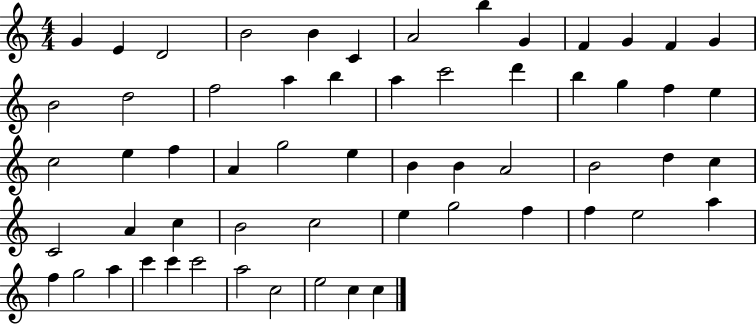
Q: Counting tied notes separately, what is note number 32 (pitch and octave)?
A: B4